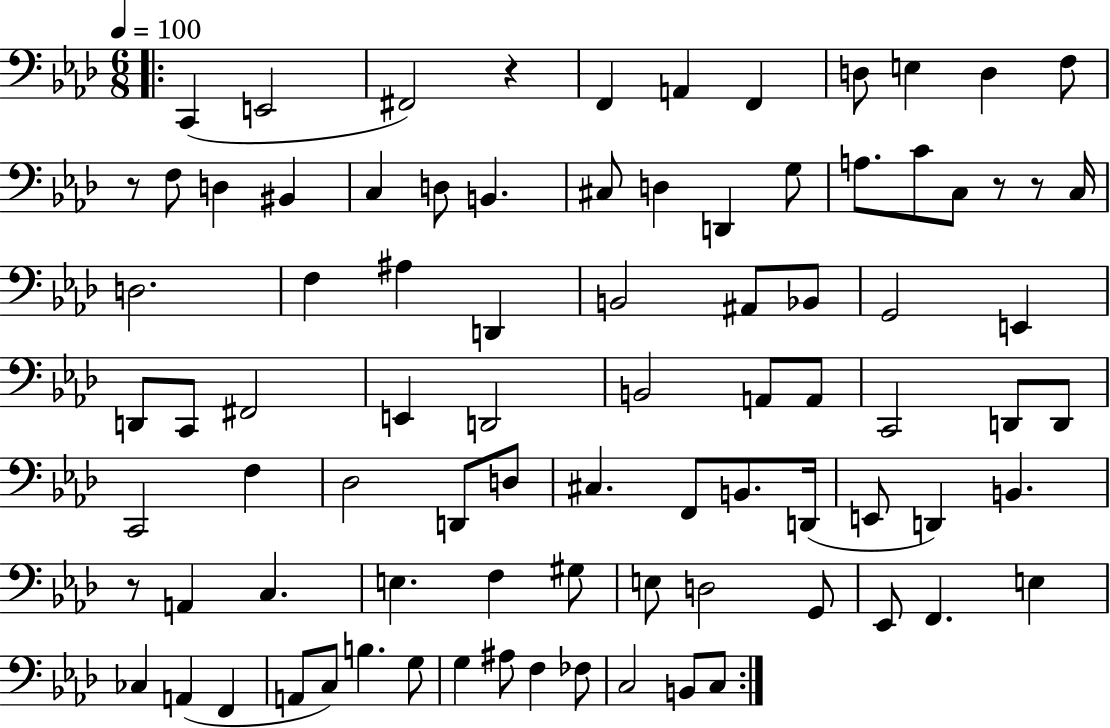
C2/q E2/h F#2/h R/q F2/q A2/q F2/q D3/e E3/q D3/q F3/e R/e F3/e D3/q B#2/q C3/q D3/e B2/q. C#3/e D3/q D2/q G3/e A3/e. C4/e C3/e R/e R/e C3/s D3/h. F3/q A#3/q D2/q B2/h A#2/e Bb2/e G2/h E2/q D2/e C2/e F#2/h E2/q D2/h B2/h A2/e A2/e C2/h D2/e D2/e C2/h F3/q Db3/h D2/e D3/e C#3/q. F2/e B2/e. D2/s E2/e D2/q B2/q. R/e A2/q C3/q. E3/q. F3/q G#3/e E3/e D3/h G2/e Eb2/e F2/q. E3/q Cb3/q A2/q F2/q A2/e C3/e B3/q. G3/e G3/q A#3/e F3/q Fb3/e C3/h B2/e C3/e